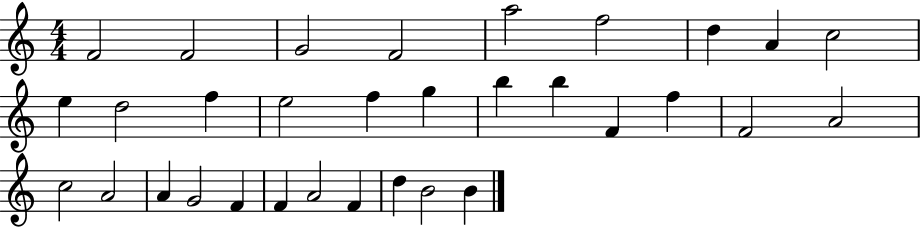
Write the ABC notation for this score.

X:1
T:
M:4/4
L:1/8
K:C
F4 F4 | G4 F4 | a4 f4 | d2 A2 c4 |
e2 d4 f2 | e4 f2 g2 | b2 b2 F2 f2 | F4 A4 |
c4 A4 | A2 G4 F2 | F2 A4 F2 | d2 B4 B2 |]